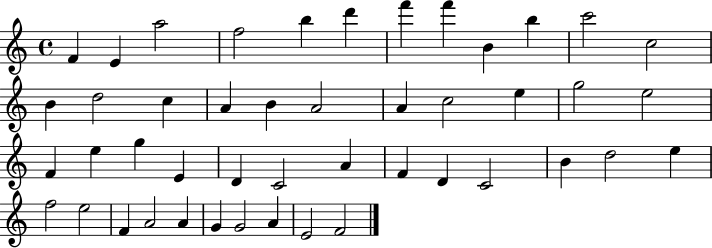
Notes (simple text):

F4/q E4/q A5/h F5/h B5/q D6/q F6/q F6/q B4/q B5/q C6/h C5/h B4/q D5/h C5/q A4/q B4/q A4/h A4/q C5/h E5/q G5/h E5/h F4/q E5/q G5/q E4/q D4/q C4/h A4/q F4/q D4/q C4/h B4/q D5/h E5/q F5/h E5/h F4/q A4/h A4/q G4/q G4/h A4/q E4/h F4/h